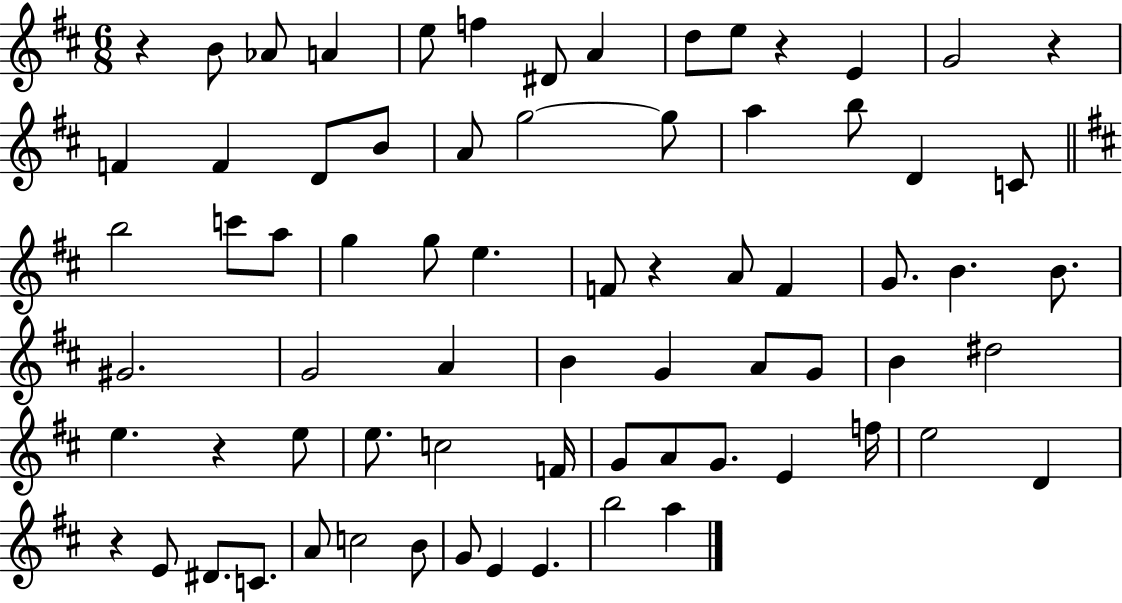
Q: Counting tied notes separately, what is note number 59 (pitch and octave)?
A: A4